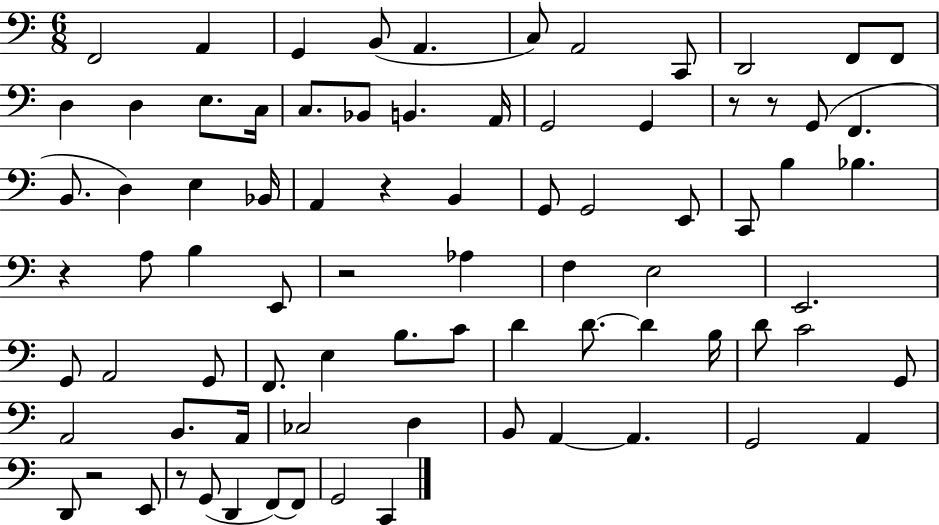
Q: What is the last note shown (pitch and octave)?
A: C2